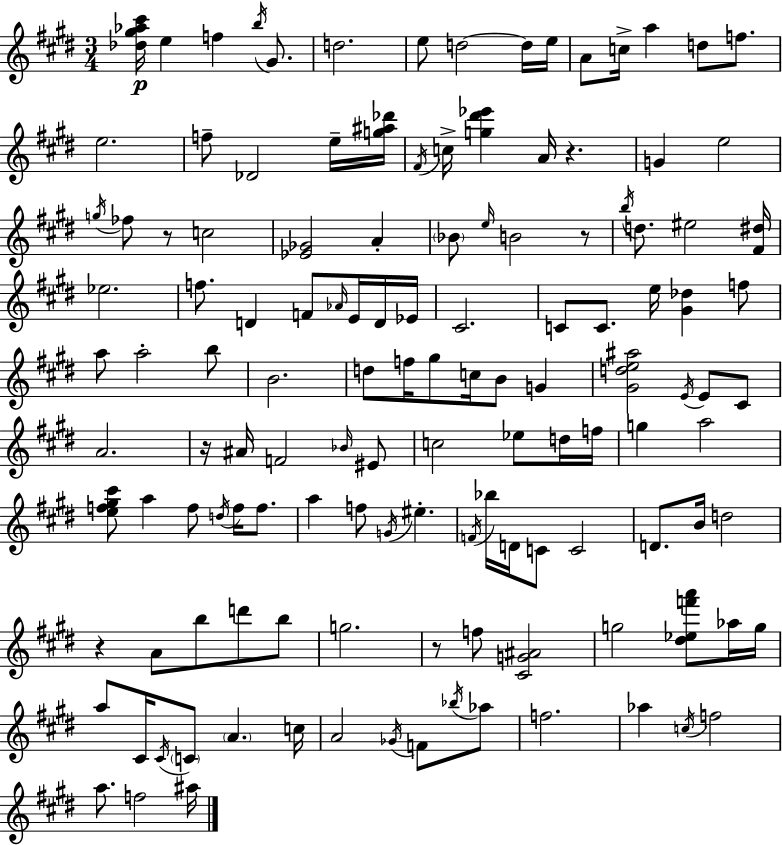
X:1
T:
M:3/4
L:1/8
K:E
!p![_dg_ac']/2 e2 =f2 {/b/2} G3/2 | =d6 | e =d4- =d/2 e/2 | A !accent!=c/2 a2 =d =f3/2 |
e6 | !tenuto!=f _D4 !tenuto!e/2 [=g^a_d']/2 | {/F/2} !accent!=c/2 [=gd'_e']2 A/2 z3 | =G2 e4 |
{/=g/2} _f z =c4 | [_E_G]4 .A2 | _B {e/2} =B4 z | {/b/2} =d3/2 ^e4 [F^d]/2 |
_e6 | =f3/2 =D2 =F {_A/2} E/2 =D/2 _E/2 | C6 | =C =C3/2 e/2 [G_d]2 =f |
a .a4 b | B6 | =d =f/2 g =c/2 B =G2 | [G=de^a]4 {/E/2} E C |
A6 | z/2 ^A/2 =F4 {_B/2} ^E | =c4 _e =d/2 =f/2 | =g2 a4 |
[e=fgc'] a2 =f {/=d/2} =f/2 =f3/2 | a2 =f {/=G/2} .^e3 | {/=F/2} _b/2 =D/2 =C =C4 | =D3/2 B/2 =d4 |
z2 A b =d' b | =g6 | z =f [C=G^A]4 | =g4 [d_e=f'a'] _a/2 =g/2 |
a C/2 {/C/2} =C A3 =c/2 | A4 {/_G/2} =F {/_b/2} _a | =f6 | _a2 {/=c/2} =f4 |
a3/2 =f4 ^a/2 |]